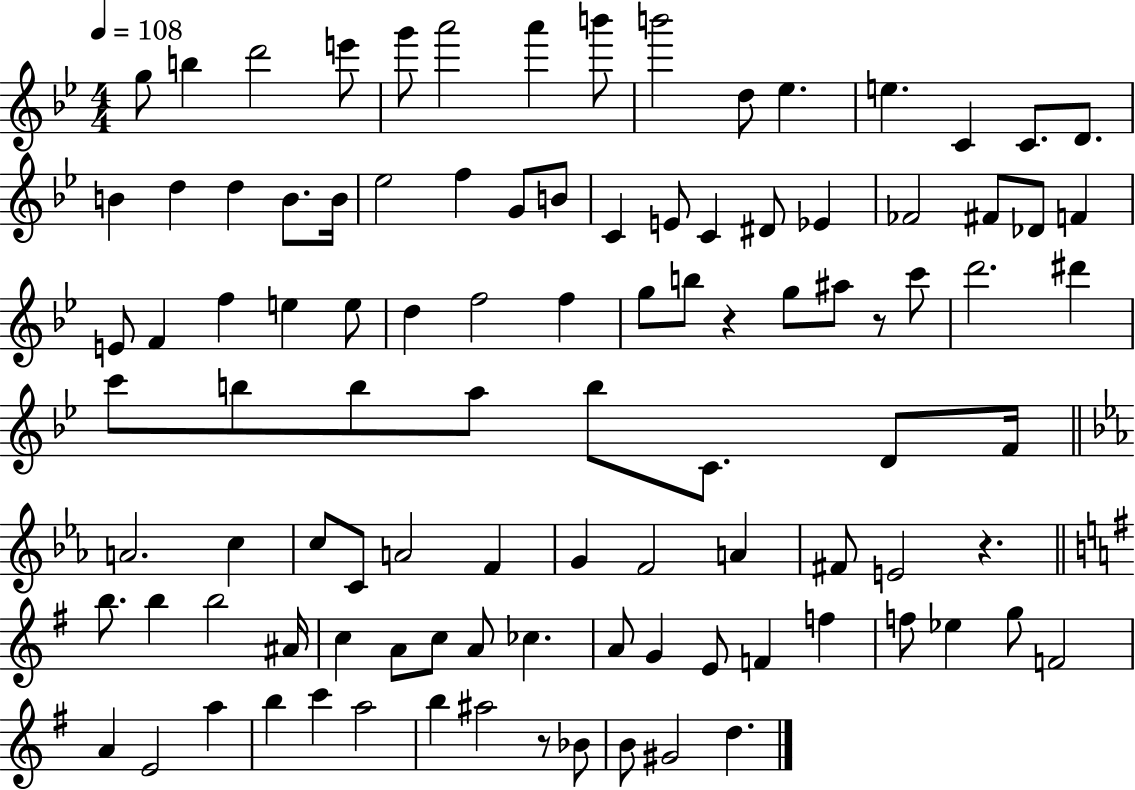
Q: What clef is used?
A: treble